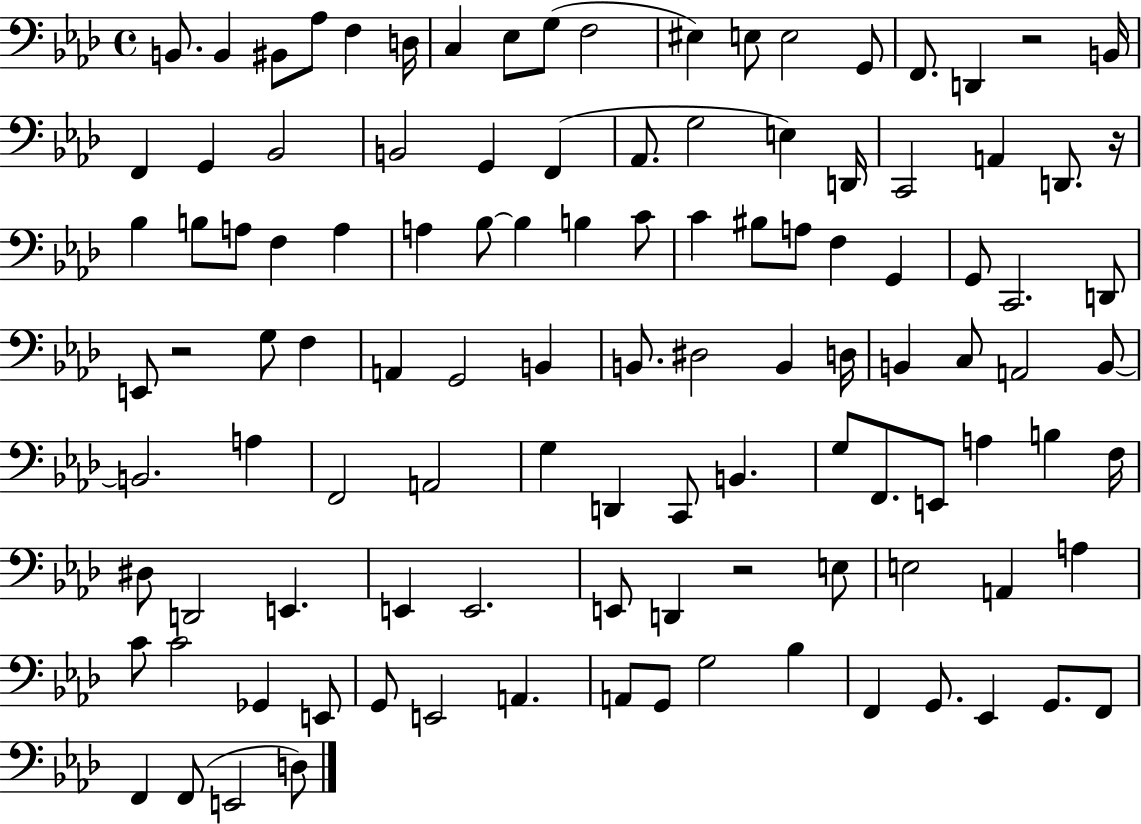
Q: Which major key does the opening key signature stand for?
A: Ab major